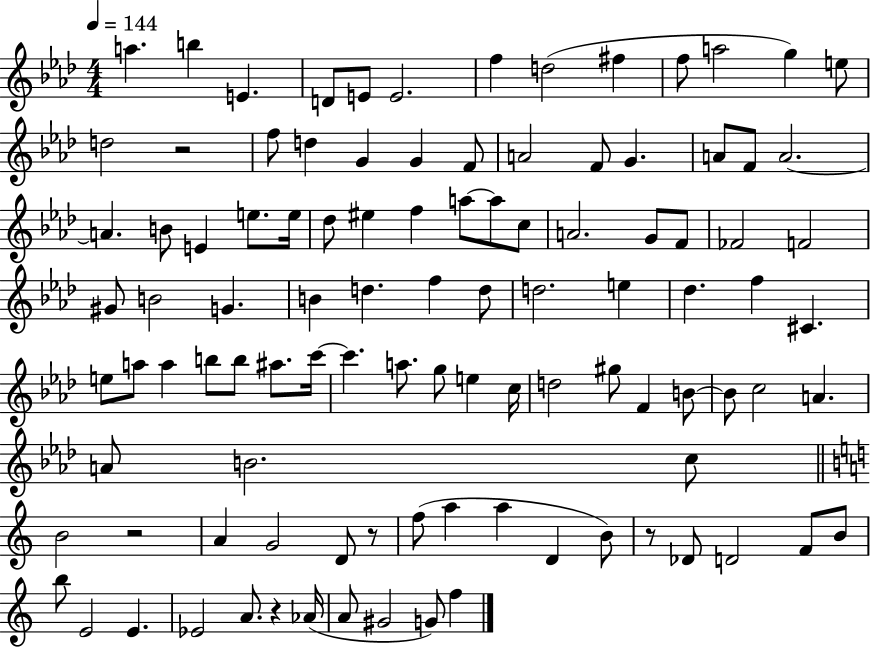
X:1
T:
M:4/4
L:1/8
Q:1/4=144
K:Ab
=a3 =b2 =E3 | =D =E =E6 | f2 (=d4 ^f2 | f =a4 g2) =e |
=d4 z4 | f =d2 G2 G2 F | =A4 F G3 | =A F =A6- |
=A3 =B =E2 =e3/2 =e/2 | d ^e2 f2 =a- =a c | =A6 G F | _F4 =F4 |
^G =B4 =G3 | =B2 =d3 f2 =d | =d6 =e2 | d3 f2 ^C3 |
=e =a =a2 =b =b ^a3/2 c'/2- | c'3 =a3/2 g =e2 c/2 | =d4 ^g F2 =B- | =B c4 =A3 |
=A =B6 c ||
K:Am
B4 z4 | A2 G4 D z | (f a2 a2 D2 B) | z _D =D4 F B |
b E4 E3 | _E4 A3/2 z2 (_A/2 | A ^G4 =G) f2 |]